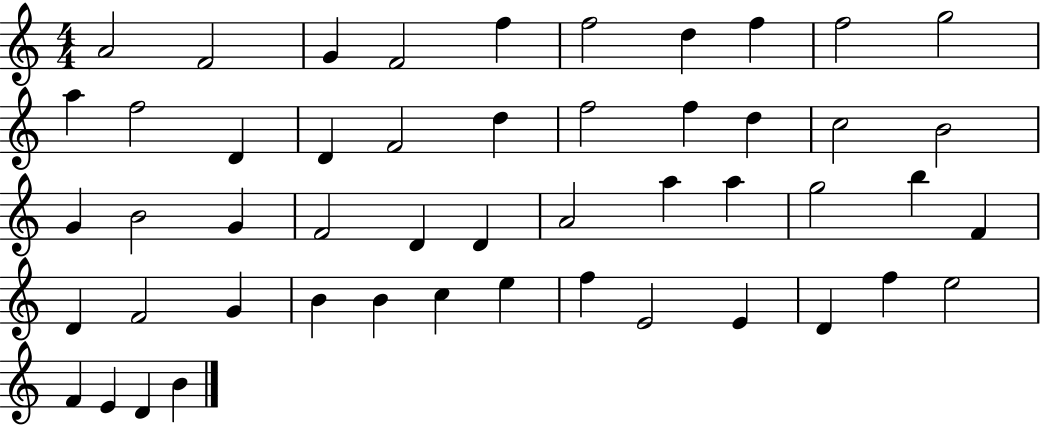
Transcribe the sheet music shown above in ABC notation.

X:1
T:
M:4/4
L:1/8
K:C
A4 F4 | G2 F4 f2 | f4 d2 f2 | f4 g4 |
a2 f4 D2 | D2 F4 d2 | f4 f2 d2 | c4 B4 |
G2 B4 G2 | F4 D2 D2 | A4 a2 a2 | g4 b2 F2 |
D2 F4 G2 | B2 B2 c2 e2 | f2 E4 E2 | D2 f2 e4 |
F2 E2 D2 B2 |]